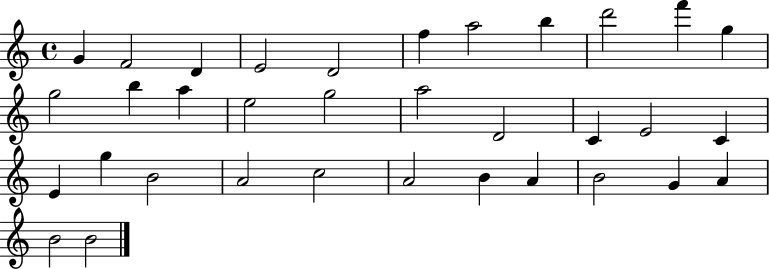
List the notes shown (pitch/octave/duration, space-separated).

G4/q F4/h D4/q E4/h D4/h F5/q A5/h B5/q D6/h F6/q G5/q G5/h B5/q A5/q E5/h G5/h A5/h D4/h C4/q E4/h C4/q E4/q G5/q B4/h A4/h C5/h A4/h B4/q A4/q B4/h G4/q A4/q B4/h B4/h